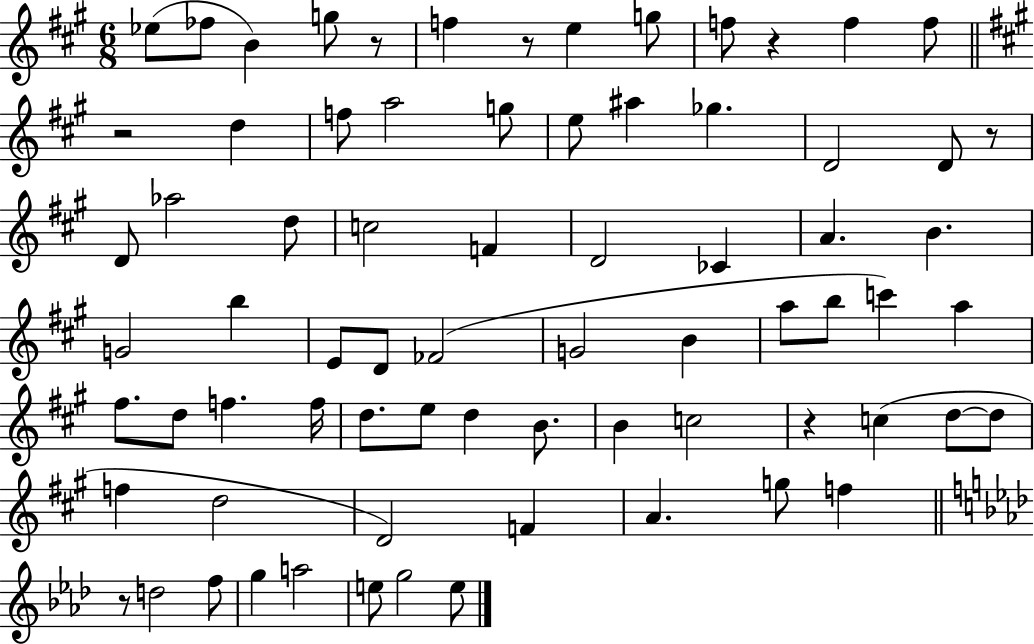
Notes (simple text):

Eb5/e Fb5/e B4/q G5/e R/e F5/q R/e E5/q G5/e F5/e R/q F5/q F5/e R/h D5/q F5/e A5/h G5/e E5/e A#5/q Gb5/q. D4/h D4/e R/e D4/e Ab5/h D5/e C5/h F4/q D4/h Cb4/q A4/q. B4/q. G4/h B5/q E4/e D4/e Fb4/h G4/h B4/q A5/e B5/e C6/q A5/q F#5/e. D5/e F5/q. F5/s D5/e. E5/e D5/q B4/e. B4/q C5/h R/q C5/q D5/e D5/e F5/q D5/h D4/h F4/q A4/q. G5/e F5/q R/e D5/h F5/e G5/q A5/h E5/e G5/h E5/e